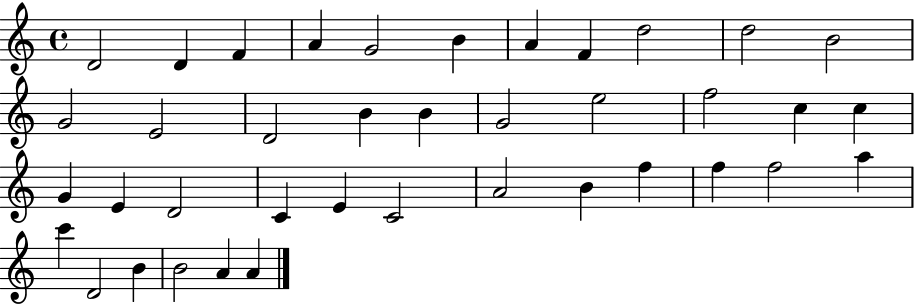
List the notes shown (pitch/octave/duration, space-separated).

D4/h D4/q F4/q A4/q G4/h B4/q A4/q F4/q D5/h D5/h B4/h G4/h E4/h D4/h B4/q B4/q G4/h E5/h F5/h C5/q C5/q G4/q E4/q D4/h C4/q E4/q C4/h A4/h B4/q F5/q F5/q F5/h A5/q C6/q D4/h B4/q B4/h A4/q A4/q